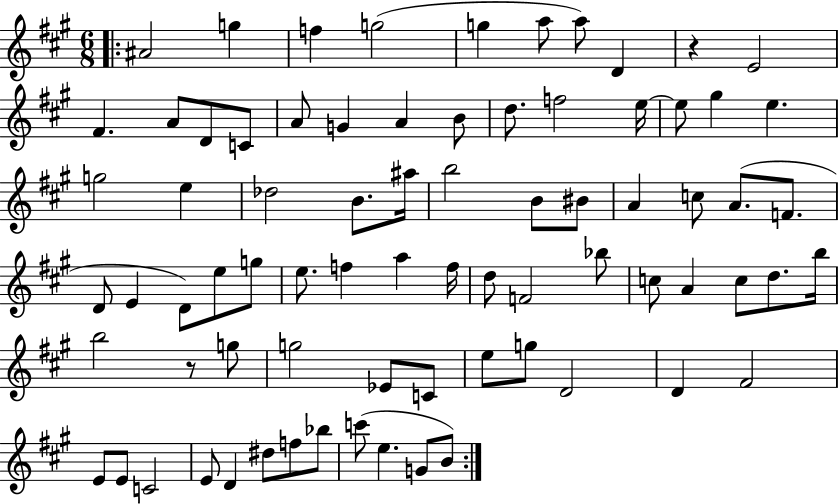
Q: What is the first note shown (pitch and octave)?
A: A#4